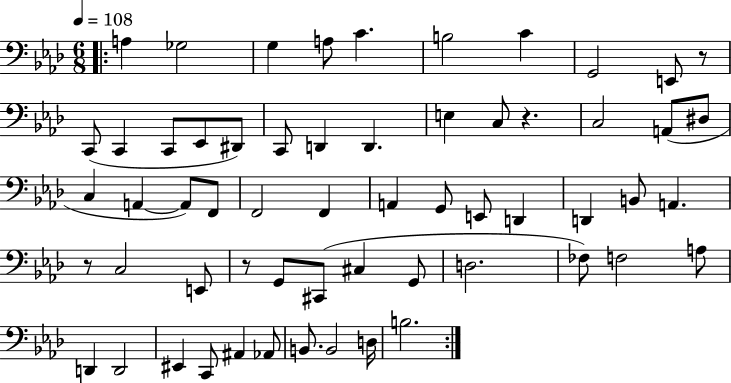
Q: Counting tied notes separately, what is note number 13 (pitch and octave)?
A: Eb2